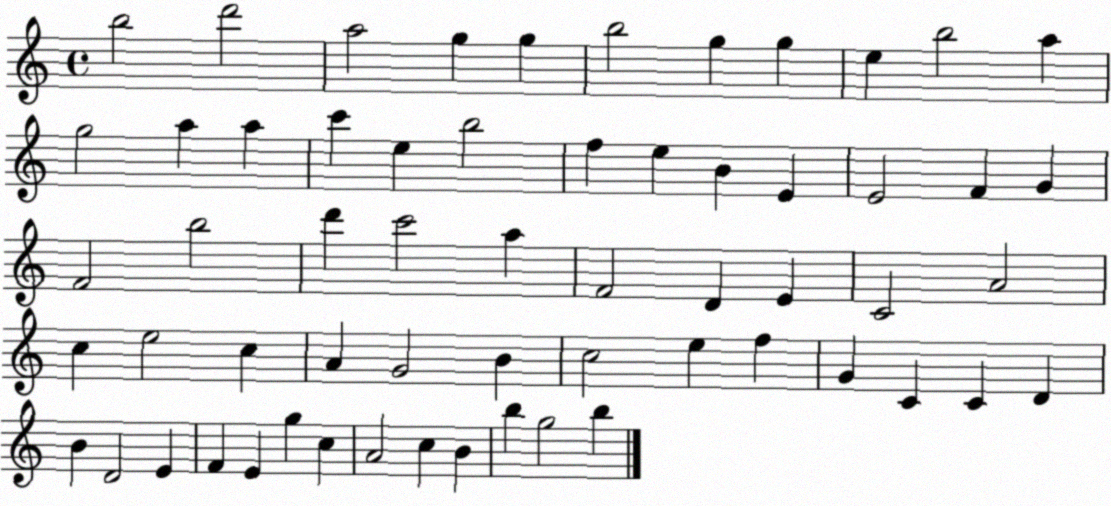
X:1
T:
M:C
L:1/8
K:C
b4 d'4 | a4 g2 g2 | b4 g2 g2 | e2 b4 a2 |
g4 a2 a2 | c'2 e2 b4 | f2 e2 B2 E2 | E4 F2 G2 |
F4 b4 | d'2 c'4 a2 | F4 D2 E2 | C4 A4 |
c2 e4 c2 | A2 G4 B2 | c4 e2 f2 | G2 C2 C2 D2 |
B2 D4 E2 | F2 E2 g2 c2 | A4 c2 B2 | b2 g4 b2 |]